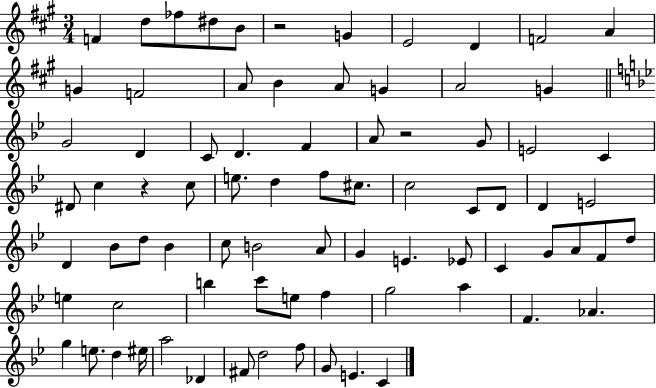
X:1
T:
M:3/4
L:1/8
K:A
=F2 d _f ^d B | z4 =G2 | E4 D2 | =F4 A2 |
=G2 =F4 | A B2 A =G2 | A4 =G2 ||
K:Gm
G4 D2 | C D3 F2 | A z4 G | =E4 C2 |
^D c2 z2 c | =e3/2 d2 f ^c3/2 | c4 C D | D2 =E4 |
D2 B d B2 | c =B4 A | G2 =E3 _E | C2 G A F d |
=e2 c4 | =b2 c' =e f2 | g4 a2 | F3 _A3 |
g2 =e3/2 d2 ^e/2 | a4 _D2 | ^F d4 =f | G =E3 C2 |]